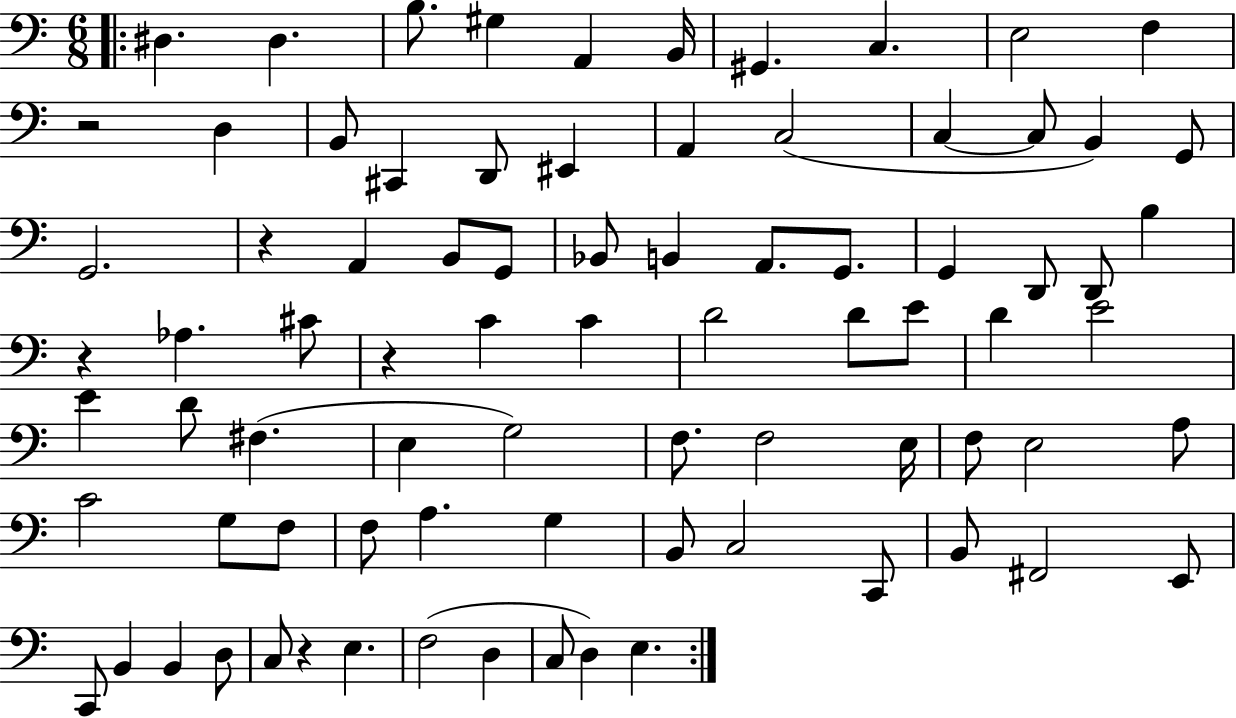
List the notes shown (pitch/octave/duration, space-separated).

D#3/q. D#3/q. B3/e. G#3/q A2/q B2/s G#2/q. C3/q. E3/h F3/q R/h D3/q B2/e C#2/q D2/e E#2/q A2/q C3/h C3/q C3/e B2/q G2/e G2/h. R/q A2/q B2/e G2/e Bb2/e B2/q A2/e. G2/e. G2/q D2/e D2/e B3/q R/q Ab3/q. C#4/e R/q C4/q C4/q D4/h D4/e E4/e D4/q E4/h E4/q D4/e F#3/q. E3/q G3/h F3/e. F3/h E3/s F3/e E3/h A3/e C4/h G3/e F3/e F3/e A3/q. G3/q B2/e C3/h C2/e B2/e F#2/h E2/e C2/e B2/q B2/q D3/e C3/e R/q E3/q. F3/h D3/q C3/e D3/q E3/q.